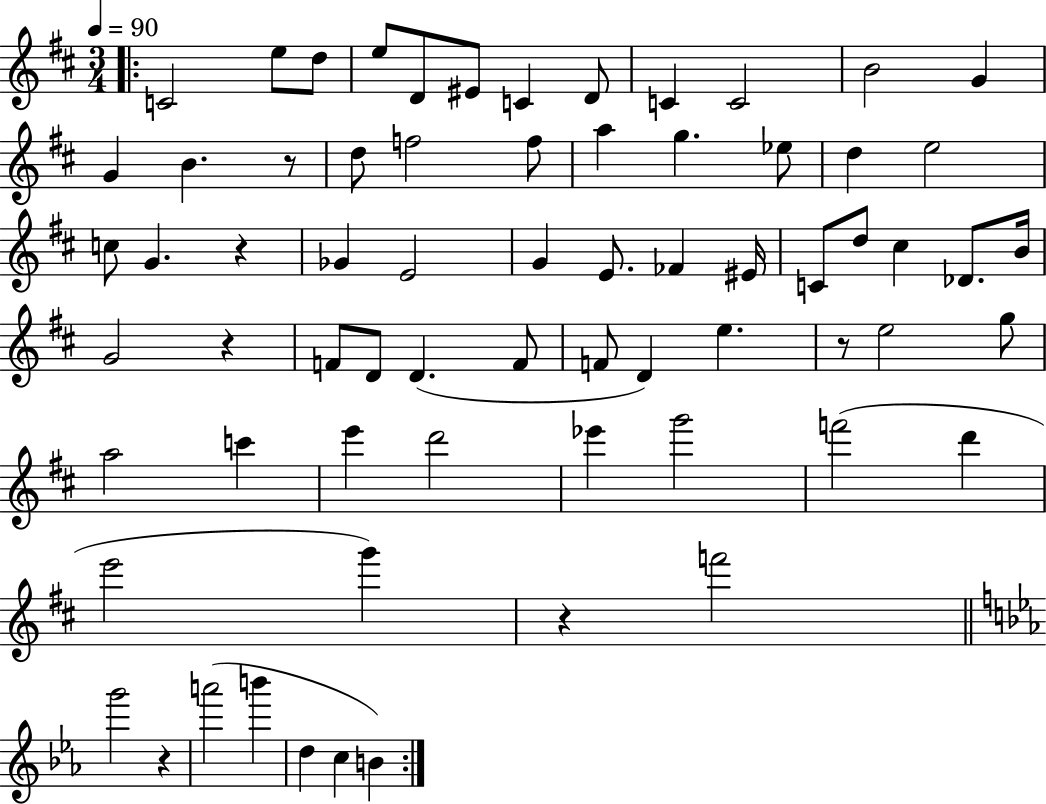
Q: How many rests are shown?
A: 6